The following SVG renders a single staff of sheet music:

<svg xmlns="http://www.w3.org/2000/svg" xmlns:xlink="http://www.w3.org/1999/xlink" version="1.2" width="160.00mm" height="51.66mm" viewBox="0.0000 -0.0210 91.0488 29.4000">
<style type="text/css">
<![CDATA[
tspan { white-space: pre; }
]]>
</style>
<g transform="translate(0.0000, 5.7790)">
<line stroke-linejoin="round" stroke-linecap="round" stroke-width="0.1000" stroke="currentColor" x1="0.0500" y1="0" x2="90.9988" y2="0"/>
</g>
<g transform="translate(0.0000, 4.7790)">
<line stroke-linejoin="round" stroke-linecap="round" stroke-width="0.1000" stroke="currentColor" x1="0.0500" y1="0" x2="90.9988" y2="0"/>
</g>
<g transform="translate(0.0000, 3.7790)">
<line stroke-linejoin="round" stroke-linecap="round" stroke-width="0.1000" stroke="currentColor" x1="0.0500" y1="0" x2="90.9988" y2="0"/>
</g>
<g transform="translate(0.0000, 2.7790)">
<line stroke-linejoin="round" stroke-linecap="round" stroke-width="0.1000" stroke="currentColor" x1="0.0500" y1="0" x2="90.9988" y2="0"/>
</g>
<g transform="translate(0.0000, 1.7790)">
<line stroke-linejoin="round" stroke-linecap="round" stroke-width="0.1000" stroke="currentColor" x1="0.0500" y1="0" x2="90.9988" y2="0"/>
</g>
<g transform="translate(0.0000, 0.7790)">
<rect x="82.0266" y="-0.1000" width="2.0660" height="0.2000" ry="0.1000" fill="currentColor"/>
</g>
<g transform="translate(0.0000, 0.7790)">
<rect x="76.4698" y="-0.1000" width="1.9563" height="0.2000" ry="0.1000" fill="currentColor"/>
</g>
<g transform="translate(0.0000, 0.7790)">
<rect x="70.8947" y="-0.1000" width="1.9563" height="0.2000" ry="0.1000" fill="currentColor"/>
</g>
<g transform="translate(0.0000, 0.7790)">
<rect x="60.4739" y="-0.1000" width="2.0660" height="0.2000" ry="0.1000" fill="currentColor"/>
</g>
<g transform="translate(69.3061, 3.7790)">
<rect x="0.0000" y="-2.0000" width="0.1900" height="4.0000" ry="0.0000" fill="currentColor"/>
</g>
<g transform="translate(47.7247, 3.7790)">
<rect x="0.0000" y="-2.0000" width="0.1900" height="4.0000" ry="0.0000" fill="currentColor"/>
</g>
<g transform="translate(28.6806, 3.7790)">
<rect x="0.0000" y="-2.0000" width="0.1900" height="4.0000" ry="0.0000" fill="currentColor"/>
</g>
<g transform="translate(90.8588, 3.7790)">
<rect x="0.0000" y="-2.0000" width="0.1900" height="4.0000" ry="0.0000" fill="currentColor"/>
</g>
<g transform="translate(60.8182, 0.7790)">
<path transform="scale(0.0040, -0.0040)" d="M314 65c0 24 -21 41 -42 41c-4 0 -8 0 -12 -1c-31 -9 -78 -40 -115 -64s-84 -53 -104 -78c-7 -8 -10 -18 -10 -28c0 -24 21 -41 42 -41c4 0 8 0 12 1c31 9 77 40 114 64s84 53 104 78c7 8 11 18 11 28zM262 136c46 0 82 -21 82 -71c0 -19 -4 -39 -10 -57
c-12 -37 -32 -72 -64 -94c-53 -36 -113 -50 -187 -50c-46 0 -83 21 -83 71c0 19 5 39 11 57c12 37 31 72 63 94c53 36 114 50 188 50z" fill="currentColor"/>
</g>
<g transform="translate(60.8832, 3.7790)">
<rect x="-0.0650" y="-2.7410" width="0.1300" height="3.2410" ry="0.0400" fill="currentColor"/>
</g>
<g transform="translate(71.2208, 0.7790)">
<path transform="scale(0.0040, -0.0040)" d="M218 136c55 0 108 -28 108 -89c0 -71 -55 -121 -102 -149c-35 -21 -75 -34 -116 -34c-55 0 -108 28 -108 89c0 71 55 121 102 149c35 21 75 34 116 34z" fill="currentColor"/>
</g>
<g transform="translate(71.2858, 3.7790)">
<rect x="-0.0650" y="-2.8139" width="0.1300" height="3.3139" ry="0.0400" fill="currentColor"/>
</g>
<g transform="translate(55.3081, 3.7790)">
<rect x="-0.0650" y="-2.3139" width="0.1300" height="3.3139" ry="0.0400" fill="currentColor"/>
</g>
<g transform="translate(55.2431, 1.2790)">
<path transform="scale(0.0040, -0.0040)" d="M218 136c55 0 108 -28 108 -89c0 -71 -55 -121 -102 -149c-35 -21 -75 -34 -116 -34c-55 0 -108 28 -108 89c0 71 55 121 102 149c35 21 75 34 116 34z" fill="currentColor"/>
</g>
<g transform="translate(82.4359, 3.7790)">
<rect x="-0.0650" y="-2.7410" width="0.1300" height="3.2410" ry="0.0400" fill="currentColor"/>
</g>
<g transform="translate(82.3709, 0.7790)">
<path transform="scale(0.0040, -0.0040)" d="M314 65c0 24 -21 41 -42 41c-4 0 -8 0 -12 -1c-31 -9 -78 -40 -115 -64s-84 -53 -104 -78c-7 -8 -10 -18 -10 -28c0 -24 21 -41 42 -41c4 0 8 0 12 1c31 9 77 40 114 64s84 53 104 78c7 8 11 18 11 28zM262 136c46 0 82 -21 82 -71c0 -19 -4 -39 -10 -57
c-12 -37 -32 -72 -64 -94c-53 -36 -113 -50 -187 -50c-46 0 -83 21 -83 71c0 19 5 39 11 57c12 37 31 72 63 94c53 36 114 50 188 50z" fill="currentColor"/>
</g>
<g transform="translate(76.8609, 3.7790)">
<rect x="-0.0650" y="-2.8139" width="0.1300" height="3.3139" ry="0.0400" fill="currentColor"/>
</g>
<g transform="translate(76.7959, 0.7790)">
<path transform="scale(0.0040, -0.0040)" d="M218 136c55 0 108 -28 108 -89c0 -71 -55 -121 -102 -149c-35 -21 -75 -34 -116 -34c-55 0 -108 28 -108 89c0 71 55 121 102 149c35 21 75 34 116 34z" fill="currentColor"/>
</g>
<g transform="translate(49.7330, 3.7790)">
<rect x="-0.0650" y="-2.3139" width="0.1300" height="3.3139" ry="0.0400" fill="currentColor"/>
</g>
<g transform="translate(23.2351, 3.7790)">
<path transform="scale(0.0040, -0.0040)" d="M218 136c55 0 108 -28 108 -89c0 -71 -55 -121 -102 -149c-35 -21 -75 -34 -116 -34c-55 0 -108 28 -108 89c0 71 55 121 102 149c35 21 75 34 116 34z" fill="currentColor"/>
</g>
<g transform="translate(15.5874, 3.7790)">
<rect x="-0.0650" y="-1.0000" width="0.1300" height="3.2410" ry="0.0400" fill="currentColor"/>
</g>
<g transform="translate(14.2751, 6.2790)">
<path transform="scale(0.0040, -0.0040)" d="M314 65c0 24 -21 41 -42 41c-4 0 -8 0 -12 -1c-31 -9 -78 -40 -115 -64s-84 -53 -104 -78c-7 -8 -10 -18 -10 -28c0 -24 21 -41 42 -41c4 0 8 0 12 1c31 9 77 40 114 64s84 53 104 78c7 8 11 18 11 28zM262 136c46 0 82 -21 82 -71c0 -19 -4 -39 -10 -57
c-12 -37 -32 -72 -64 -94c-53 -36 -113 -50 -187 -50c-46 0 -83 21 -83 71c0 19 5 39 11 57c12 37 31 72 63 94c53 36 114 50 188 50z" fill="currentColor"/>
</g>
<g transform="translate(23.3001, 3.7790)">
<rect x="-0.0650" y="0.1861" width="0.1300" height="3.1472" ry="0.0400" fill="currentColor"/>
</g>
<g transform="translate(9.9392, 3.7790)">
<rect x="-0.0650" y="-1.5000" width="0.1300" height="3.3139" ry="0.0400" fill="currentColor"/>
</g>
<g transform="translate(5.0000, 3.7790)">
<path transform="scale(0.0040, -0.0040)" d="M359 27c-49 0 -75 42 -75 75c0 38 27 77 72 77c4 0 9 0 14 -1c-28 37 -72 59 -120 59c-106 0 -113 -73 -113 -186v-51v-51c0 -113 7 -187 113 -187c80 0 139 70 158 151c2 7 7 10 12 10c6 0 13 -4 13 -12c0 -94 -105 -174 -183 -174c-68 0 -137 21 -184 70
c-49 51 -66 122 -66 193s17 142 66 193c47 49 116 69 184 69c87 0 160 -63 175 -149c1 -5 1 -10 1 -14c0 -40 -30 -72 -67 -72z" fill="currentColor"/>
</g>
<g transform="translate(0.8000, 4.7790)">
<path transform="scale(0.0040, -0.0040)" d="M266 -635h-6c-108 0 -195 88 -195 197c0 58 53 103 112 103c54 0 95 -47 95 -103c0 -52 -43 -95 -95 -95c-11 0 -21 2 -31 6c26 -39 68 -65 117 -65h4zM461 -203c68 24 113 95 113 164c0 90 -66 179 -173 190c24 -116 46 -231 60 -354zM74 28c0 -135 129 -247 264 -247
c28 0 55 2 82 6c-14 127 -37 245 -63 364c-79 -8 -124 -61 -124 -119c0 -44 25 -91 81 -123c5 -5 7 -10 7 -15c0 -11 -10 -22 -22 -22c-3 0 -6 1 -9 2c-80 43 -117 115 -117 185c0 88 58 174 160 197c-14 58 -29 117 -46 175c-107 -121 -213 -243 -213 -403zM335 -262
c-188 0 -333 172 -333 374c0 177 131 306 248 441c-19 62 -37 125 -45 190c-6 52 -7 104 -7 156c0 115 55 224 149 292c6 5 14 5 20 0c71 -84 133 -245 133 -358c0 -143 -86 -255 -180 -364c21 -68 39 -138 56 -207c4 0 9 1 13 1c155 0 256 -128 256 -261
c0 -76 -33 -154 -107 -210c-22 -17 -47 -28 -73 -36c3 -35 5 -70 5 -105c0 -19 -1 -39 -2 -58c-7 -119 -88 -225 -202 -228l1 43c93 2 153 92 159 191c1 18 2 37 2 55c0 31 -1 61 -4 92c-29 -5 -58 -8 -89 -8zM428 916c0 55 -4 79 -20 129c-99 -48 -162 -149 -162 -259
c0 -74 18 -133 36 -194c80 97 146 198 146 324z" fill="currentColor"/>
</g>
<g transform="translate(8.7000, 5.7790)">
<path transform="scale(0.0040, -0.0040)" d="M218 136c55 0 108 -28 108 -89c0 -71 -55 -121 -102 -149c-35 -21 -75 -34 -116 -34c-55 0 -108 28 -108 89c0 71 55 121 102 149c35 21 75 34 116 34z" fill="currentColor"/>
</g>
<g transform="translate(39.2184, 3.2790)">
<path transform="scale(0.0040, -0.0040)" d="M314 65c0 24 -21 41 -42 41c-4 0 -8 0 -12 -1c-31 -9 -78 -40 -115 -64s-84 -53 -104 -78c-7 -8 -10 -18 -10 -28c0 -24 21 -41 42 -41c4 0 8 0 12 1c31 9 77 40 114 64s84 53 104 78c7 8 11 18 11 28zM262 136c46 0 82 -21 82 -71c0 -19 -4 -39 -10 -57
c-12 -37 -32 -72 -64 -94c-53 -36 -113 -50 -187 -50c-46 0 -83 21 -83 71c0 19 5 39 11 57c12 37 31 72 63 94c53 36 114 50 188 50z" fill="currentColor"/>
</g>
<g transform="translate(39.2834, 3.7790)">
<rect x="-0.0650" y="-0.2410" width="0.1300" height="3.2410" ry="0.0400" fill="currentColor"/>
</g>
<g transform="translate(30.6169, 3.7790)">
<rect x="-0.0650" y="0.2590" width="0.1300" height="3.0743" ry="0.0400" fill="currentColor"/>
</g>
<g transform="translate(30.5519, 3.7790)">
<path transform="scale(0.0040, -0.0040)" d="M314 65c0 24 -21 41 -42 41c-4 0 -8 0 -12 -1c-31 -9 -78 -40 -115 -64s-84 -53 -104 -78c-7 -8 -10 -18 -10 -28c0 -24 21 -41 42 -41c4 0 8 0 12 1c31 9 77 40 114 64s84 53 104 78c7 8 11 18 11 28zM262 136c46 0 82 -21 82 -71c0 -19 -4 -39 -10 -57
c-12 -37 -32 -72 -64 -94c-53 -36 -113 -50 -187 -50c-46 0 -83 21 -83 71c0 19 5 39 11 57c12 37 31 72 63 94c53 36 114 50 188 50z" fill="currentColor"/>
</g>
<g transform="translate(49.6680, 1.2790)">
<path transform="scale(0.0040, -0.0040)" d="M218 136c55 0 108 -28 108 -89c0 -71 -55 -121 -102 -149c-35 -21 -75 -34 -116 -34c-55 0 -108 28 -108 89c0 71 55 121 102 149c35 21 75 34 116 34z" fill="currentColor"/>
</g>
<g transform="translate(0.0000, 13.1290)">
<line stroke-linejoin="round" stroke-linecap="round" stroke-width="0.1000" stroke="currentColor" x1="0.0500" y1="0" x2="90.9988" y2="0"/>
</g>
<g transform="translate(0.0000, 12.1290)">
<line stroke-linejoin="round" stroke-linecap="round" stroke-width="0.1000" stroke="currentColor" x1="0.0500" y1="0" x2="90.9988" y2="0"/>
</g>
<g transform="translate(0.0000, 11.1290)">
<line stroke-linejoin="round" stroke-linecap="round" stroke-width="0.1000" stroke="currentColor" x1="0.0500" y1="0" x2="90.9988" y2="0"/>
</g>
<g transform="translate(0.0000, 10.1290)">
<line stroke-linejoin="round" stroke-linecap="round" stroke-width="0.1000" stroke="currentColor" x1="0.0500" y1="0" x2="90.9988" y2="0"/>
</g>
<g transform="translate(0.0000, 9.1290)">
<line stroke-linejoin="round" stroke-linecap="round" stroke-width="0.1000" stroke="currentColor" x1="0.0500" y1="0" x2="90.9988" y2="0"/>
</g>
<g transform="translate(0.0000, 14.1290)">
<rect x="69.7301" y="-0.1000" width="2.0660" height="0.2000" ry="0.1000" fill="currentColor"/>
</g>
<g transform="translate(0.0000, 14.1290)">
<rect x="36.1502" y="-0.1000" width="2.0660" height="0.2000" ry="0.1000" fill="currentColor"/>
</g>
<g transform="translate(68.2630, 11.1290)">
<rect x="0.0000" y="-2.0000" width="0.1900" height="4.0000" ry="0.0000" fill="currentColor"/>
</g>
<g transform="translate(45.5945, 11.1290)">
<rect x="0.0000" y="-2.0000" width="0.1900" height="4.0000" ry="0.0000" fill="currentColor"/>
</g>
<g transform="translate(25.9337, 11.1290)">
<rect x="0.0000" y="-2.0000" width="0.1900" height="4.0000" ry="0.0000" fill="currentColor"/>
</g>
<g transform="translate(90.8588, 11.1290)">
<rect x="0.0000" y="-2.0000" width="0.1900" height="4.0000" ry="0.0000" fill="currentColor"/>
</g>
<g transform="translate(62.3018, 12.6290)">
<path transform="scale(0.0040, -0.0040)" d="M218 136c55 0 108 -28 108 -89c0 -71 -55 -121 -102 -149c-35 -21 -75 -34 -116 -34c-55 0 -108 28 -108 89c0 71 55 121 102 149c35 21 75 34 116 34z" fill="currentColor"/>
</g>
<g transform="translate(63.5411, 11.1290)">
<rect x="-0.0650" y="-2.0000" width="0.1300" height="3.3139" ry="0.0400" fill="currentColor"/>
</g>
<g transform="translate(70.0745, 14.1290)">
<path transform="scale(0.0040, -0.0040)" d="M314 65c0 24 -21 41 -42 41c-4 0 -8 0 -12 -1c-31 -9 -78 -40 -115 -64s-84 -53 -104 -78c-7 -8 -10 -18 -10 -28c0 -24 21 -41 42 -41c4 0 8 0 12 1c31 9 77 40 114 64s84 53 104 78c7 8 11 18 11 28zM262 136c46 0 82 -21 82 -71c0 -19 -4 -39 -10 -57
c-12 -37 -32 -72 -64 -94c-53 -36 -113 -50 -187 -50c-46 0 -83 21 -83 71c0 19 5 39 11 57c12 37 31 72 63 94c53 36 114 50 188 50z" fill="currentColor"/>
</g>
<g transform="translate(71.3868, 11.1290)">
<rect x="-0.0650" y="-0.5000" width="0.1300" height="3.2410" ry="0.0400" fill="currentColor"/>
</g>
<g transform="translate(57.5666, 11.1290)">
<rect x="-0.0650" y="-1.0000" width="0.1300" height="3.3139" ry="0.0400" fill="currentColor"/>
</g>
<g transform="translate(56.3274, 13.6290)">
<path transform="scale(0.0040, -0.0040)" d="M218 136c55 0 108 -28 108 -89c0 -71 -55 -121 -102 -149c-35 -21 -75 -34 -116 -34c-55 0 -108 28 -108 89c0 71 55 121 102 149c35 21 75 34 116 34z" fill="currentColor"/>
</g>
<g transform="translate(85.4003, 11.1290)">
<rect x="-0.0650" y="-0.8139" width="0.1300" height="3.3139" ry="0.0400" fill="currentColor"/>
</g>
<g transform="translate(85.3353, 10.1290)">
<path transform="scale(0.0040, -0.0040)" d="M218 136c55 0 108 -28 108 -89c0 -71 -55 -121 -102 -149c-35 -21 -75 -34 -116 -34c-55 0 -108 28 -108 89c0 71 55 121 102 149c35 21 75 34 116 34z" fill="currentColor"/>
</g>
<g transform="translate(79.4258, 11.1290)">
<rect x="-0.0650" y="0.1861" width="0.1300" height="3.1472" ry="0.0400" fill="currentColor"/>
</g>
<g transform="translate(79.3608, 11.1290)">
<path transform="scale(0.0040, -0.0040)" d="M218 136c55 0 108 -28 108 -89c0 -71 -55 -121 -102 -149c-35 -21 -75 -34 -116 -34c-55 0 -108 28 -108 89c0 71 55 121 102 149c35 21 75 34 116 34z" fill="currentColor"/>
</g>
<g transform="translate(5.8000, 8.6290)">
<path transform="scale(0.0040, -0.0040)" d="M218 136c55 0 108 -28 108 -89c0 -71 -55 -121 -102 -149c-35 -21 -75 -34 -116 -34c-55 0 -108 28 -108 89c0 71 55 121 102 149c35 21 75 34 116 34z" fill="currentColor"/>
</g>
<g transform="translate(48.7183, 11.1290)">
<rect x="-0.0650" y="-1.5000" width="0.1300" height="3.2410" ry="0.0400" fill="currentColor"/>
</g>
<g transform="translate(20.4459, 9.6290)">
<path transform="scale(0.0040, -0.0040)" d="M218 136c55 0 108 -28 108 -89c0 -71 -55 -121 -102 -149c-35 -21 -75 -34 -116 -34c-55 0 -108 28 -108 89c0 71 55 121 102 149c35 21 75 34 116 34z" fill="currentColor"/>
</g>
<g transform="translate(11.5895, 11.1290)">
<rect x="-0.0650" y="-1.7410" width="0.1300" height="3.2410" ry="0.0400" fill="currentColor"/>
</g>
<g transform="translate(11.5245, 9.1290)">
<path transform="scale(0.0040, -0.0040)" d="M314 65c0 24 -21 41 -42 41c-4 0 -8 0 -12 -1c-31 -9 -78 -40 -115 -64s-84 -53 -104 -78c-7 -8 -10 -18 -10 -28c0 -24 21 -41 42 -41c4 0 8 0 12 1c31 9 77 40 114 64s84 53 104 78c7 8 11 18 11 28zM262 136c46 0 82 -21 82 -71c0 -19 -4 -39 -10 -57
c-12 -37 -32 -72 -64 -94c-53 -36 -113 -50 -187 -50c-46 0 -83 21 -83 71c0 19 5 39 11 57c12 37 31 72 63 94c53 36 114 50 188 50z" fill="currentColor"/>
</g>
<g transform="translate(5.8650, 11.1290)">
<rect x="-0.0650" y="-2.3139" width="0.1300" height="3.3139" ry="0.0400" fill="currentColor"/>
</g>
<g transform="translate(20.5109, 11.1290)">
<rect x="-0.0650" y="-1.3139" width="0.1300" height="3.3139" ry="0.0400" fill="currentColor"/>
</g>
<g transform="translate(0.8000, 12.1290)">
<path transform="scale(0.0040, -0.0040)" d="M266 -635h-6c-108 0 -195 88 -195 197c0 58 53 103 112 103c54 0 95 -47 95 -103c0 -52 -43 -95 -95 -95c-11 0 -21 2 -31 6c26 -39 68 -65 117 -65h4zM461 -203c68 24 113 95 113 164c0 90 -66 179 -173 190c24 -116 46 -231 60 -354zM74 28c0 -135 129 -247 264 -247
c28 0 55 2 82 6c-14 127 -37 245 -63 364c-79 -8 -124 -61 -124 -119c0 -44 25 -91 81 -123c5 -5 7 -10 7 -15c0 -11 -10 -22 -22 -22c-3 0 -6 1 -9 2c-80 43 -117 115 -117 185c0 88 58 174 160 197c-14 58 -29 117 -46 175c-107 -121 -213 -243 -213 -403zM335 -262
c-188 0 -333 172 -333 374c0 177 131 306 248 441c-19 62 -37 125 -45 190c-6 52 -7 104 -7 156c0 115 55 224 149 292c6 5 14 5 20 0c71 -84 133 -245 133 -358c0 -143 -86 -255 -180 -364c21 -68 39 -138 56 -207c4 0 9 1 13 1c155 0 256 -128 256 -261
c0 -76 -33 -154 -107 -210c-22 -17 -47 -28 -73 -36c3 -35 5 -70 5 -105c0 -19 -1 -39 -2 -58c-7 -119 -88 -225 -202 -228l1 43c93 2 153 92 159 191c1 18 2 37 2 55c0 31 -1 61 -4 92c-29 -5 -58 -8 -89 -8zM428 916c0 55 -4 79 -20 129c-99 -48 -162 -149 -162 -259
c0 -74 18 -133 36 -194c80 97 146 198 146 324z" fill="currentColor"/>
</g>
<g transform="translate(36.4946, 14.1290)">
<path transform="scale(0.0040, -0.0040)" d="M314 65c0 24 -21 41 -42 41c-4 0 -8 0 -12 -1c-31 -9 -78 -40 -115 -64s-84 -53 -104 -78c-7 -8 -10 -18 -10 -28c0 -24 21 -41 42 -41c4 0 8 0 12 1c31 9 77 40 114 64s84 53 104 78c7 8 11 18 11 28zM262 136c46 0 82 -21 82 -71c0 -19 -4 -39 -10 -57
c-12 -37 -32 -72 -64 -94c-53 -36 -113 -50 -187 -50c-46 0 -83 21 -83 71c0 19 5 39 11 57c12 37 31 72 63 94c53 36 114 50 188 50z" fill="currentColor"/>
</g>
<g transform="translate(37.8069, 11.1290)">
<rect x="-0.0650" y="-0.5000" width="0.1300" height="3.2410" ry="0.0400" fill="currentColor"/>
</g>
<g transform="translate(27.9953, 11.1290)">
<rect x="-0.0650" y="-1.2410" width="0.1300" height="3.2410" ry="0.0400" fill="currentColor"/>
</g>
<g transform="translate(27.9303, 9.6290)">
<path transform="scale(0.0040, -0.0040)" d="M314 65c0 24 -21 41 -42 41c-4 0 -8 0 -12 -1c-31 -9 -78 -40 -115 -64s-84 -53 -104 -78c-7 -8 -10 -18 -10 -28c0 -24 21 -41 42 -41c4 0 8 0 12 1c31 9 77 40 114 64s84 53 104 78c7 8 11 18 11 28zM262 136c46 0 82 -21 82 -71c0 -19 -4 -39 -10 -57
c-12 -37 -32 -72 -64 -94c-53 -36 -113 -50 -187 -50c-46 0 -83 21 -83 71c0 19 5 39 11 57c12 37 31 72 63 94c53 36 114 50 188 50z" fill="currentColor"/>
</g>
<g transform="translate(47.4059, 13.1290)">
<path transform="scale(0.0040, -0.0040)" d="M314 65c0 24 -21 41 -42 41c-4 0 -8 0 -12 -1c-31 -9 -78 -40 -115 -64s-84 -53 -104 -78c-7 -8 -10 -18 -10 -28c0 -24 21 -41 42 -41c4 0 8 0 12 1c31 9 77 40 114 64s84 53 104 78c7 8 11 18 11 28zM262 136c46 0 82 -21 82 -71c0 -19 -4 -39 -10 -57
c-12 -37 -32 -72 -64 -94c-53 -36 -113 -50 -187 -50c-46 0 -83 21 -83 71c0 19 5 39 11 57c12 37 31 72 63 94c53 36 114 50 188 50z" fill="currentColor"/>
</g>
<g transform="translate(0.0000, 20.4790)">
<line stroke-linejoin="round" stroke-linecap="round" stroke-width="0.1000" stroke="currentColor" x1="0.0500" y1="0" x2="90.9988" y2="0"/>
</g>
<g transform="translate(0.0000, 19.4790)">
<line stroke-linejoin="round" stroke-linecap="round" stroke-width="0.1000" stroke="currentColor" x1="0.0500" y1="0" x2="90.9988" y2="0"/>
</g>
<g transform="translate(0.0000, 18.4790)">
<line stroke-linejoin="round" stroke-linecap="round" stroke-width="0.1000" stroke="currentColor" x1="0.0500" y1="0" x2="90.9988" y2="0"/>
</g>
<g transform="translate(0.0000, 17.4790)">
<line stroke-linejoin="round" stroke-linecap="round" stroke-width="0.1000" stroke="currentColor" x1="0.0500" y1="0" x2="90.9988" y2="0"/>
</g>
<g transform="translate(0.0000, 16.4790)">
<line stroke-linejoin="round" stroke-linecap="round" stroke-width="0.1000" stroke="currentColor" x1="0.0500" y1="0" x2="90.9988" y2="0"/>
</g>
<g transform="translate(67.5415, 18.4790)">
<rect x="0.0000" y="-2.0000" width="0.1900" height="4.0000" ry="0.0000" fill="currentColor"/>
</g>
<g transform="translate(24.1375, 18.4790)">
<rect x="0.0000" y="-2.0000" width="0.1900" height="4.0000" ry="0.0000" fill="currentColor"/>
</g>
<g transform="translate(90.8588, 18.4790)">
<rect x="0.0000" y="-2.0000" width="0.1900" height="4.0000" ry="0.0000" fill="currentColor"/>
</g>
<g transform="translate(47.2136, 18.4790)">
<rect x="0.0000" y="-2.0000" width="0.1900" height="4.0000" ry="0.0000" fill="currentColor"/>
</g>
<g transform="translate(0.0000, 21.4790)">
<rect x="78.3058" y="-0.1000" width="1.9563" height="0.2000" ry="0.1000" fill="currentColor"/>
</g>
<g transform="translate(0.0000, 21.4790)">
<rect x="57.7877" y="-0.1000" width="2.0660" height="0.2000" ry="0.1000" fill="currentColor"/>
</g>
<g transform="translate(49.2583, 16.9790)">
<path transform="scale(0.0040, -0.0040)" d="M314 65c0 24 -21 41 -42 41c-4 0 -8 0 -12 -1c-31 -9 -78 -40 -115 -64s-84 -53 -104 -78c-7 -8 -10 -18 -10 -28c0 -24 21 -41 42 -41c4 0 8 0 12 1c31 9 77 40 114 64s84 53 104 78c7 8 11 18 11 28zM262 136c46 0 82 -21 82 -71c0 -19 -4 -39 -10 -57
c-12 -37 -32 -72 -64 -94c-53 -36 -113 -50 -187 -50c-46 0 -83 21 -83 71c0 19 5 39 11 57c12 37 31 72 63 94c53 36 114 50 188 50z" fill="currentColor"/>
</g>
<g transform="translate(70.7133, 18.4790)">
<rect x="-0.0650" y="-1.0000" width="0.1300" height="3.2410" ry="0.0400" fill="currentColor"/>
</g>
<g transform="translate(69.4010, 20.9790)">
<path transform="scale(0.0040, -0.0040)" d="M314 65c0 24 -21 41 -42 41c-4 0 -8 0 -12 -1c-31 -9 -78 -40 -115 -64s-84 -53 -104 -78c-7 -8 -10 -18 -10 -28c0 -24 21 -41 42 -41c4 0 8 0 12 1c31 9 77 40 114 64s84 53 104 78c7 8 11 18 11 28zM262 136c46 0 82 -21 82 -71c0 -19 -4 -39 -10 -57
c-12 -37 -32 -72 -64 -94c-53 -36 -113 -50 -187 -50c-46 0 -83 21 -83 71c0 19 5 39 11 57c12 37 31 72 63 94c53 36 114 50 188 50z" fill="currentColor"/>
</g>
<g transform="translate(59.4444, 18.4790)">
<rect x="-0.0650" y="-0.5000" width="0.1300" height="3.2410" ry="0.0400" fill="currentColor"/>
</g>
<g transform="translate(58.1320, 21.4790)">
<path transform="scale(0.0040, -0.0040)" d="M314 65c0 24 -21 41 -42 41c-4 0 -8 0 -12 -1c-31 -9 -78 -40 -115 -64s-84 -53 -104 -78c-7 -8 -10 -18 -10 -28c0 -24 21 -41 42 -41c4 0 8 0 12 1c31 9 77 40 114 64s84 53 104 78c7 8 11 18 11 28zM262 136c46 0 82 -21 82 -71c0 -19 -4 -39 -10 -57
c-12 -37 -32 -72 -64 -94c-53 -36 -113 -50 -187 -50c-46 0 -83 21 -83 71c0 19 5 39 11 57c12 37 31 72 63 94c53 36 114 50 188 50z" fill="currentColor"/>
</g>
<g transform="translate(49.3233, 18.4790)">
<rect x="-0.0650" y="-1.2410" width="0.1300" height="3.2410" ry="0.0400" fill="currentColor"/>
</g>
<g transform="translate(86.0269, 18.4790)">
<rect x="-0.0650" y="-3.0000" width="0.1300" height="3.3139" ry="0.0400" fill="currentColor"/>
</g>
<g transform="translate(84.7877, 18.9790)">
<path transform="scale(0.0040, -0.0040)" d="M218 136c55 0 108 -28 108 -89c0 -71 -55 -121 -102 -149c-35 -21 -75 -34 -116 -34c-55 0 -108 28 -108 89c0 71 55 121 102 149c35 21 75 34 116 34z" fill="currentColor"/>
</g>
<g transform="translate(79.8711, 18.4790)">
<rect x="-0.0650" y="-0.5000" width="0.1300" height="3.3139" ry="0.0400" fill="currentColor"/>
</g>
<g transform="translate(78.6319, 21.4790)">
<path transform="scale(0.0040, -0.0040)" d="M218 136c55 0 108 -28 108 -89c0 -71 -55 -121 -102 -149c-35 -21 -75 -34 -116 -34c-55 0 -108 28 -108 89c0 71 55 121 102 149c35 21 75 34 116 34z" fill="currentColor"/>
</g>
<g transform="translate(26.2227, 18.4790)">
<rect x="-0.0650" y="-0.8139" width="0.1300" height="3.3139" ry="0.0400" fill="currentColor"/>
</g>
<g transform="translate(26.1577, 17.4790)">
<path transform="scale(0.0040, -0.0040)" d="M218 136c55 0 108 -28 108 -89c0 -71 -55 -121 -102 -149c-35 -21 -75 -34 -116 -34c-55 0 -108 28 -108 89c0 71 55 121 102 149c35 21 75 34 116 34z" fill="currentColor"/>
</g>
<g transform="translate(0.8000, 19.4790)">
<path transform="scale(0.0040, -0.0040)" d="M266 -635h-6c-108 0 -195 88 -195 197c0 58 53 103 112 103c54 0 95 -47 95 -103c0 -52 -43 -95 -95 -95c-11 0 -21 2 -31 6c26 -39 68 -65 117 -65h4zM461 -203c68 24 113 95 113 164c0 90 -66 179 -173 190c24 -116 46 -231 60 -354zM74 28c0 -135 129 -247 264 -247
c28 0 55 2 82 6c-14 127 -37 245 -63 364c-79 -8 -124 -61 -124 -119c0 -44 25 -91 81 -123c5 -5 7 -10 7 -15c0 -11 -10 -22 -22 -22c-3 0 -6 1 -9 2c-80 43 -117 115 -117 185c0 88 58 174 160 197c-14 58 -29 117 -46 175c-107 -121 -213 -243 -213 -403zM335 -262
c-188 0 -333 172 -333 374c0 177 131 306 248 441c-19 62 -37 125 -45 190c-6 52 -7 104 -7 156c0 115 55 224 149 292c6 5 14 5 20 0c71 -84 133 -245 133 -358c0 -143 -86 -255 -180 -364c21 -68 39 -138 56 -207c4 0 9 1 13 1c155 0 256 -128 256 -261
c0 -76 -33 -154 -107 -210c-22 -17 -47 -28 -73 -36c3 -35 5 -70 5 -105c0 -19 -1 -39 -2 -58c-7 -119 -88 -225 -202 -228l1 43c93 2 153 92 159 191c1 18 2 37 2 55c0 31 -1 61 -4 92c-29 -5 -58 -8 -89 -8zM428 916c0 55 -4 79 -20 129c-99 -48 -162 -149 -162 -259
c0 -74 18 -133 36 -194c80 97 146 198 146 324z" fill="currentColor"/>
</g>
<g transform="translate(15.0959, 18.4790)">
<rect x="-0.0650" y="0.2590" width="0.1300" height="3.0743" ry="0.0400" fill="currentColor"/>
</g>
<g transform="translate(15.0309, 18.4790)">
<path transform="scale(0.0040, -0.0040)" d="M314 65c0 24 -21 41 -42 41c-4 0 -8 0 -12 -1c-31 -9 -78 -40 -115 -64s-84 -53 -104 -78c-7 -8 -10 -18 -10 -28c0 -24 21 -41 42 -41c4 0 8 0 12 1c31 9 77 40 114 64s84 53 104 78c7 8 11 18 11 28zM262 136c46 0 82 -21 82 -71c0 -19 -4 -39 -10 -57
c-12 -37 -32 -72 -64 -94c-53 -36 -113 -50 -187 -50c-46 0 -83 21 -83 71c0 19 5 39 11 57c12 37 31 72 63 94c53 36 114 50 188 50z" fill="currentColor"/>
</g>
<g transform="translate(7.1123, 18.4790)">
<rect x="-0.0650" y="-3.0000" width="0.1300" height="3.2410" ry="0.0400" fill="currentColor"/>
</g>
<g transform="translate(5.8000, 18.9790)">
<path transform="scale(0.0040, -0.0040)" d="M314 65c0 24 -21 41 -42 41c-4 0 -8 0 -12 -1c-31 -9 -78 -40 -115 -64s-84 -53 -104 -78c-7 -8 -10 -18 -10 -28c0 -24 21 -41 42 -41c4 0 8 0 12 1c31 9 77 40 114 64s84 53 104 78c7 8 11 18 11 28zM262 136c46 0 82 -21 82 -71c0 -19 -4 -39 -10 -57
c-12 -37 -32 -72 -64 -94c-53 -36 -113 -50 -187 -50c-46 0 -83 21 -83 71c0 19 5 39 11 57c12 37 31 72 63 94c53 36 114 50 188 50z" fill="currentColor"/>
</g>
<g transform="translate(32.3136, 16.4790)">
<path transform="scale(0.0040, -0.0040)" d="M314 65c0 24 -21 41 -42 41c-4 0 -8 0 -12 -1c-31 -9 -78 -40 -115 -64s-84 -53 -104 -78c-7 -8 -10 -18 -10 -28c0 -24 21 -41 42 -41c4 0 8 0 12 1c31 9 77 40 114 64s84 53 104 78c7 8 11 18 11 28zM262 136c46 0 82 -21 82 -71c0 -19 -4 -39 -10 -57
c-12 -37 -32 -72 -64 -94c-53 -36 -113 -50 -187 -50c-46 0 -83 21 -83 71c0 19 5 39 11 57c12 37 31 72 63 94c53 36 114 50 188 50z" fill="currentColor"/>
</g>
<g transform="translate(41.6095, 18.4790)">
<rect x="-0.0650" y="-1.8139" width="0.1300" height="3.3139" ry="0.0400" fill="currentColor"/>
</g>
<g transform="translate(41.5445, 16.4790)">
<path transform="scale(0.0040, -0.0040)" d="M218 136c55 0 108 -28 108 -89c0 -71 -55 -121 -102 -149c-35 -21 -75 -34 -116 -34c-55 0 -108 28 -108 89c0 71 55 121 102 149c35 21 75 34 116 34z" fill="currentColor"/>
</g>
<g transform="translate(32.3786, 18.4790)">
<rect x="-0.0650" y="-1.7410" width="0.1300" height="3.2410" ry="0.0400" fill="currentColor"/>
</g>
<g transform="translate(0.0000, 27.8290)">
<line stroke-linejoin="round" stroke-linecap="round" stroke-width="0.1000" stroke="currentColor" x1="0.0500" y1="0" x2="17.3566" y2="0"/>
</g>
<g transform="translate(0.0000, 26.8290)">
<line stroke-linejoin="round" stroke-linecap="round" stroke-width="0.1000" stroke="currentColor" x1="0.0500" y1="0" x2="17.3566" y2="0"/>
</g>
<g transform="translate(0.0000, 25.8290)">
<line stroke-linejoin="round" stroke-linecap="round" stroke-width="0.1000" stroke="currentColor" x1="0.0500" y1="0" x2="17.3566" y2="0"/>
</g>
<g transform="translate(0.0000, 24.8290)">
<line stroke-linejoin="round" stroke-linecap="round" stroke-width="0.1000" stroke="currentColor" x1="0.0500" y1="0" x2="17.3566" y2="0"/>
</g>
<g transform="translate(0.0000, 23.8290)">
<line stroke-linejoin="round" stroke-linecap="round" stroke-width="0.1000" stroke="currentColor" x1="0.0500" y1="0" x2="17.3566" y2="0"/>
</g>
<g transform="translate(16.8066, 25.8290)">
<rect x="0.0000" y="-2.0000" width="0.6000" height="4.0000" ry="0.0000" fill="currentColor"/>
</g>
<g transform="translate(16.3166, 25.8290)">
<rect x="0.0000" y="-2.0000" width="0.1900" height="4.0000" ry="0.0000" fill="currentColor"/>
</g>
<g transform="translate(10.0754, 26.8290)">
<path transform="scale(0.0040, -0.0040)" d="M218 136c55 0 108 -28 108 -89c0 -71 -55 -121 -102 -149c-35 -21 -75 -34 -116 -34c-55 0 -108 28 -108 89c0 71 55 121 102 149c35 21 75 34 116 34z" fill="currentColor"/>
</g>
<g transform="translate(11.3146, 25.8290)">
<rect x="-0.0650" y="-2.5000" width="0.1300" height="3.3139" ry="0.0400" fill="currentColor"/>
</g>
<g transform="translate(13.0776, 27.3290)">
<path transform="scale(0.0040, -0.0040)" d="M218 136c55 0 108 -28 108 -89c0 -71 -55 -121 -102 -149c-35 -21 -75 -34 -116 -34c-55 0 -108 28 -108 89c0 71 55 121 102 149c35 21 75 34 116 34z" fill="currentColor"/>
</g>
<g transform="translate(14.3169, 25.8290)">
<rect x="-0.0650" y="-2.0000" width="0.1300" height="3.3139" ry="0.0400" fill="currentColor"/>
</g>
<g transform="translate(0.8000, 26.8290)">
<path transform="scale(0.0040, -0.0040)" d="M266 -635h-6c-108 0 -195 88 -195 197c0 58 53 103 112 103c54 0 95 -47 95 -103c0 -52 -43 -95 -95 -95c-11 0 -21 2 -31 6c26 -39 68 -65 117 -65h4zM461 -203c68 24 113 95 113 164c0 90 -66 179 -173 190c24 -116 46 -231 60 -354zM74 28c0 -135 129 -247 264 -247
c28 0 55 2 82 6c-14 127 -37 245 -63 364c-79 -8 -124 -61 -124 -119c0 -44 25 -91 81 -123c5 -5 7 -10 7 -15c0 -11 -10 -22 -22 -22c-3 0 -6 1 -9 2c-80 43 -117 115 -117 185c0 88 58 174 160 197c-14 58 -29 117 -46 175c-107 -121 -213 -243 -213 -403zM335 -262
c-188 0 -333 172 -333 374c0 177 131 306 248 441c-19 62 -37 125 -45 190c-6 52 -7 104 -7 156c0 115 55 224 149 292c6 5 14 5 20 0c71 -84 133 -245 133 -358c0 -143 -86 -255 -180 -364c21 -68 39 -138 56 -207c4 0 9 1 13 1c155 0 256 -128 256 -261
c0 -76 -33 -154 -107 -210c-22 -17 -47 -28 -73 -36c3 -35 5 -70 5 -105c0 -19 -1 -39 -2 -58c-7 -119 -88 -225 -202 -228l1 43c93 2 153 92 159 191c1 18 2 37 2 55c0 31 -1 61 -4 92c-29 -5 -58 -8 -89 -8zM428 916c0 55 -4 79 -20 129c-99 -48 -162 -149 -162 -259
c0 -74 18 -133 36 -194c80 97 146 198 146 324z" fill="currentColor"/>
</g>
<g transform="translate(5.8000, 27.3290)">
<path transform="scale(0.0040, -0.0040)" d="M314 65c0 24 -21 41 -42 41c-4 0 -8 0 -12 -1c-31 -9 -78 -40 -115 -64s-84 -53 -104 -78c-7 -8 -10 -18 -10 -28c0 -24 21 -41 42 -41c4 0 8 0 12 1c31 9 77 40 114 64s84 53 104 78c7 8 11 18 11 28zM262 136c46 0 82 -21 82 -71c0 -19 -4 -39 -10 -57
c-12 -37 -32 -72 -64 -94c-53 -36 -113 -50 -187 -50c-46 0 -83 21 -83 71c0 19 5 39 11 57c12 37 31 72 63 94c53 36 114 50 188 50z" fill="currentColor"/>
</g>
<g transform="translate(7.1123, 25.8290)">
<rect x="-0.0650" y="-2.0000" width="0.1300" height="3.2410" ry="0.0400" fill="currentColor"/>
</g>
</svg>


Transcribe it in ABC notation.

X:1
T:
M:C
L:1/8
K:C
E2 D4 B2 | B4 c4 | g2 g2 a4 | a2 a2 a4 |
g2 f4 e2 | e4 C4 | E4 D2 F2 | C4 B2 d2 |
A4 B4 | d2 f4 f2 | e4 C4 | D4 C2 A2 |
F4 G2 F2 |]